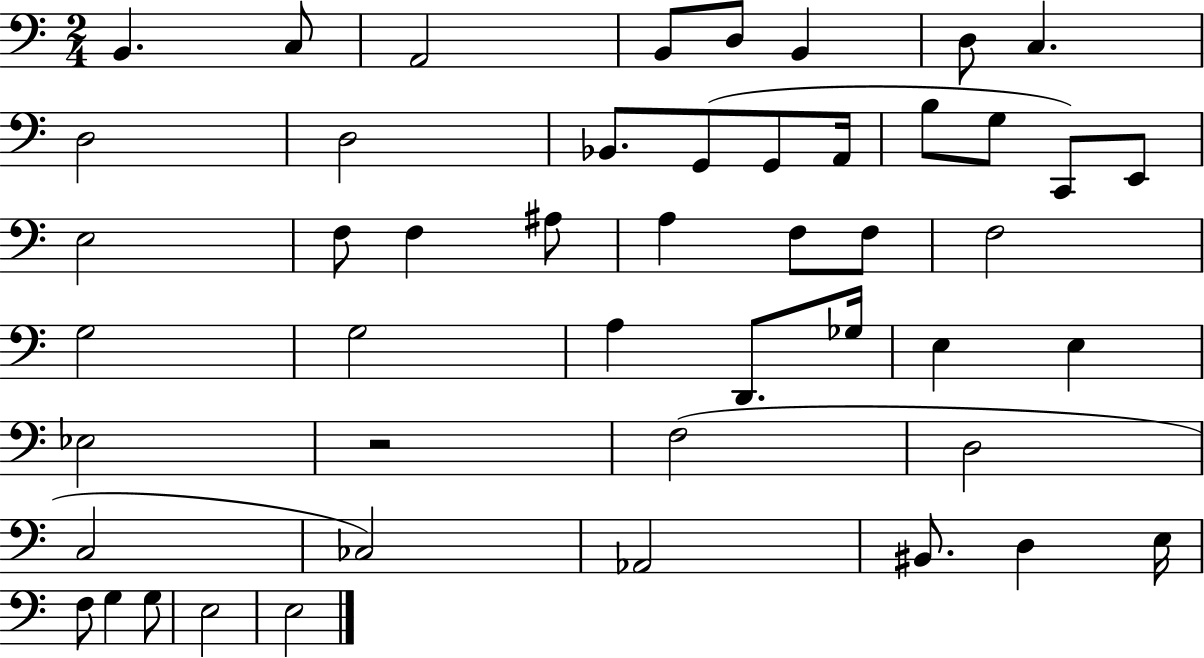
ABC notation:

X:1
T:
M:2/4
L:1/8
K:C clef=bass
B,,3 C, | A,,4 | B,, D, B,,2 | D, C,3 |
D,4 | D,4 | _B,,3/2 (G,, G,, A,,/2 | B, G, C,,) E,, |
E,4 | F, F,2 ^A, | A,2 F, F, | F,4 |
G,4 | G,4 | A,2 D,,3/2 _G,/2 | E,2 E,2 |
_E,4 | z4 | (F,4 | D,4 |
C,4 | _C,4) | _A,,4 | ^B,,3/2 D,2 E,/2 |
F, G,2 G, | E,4 | E,4 |]